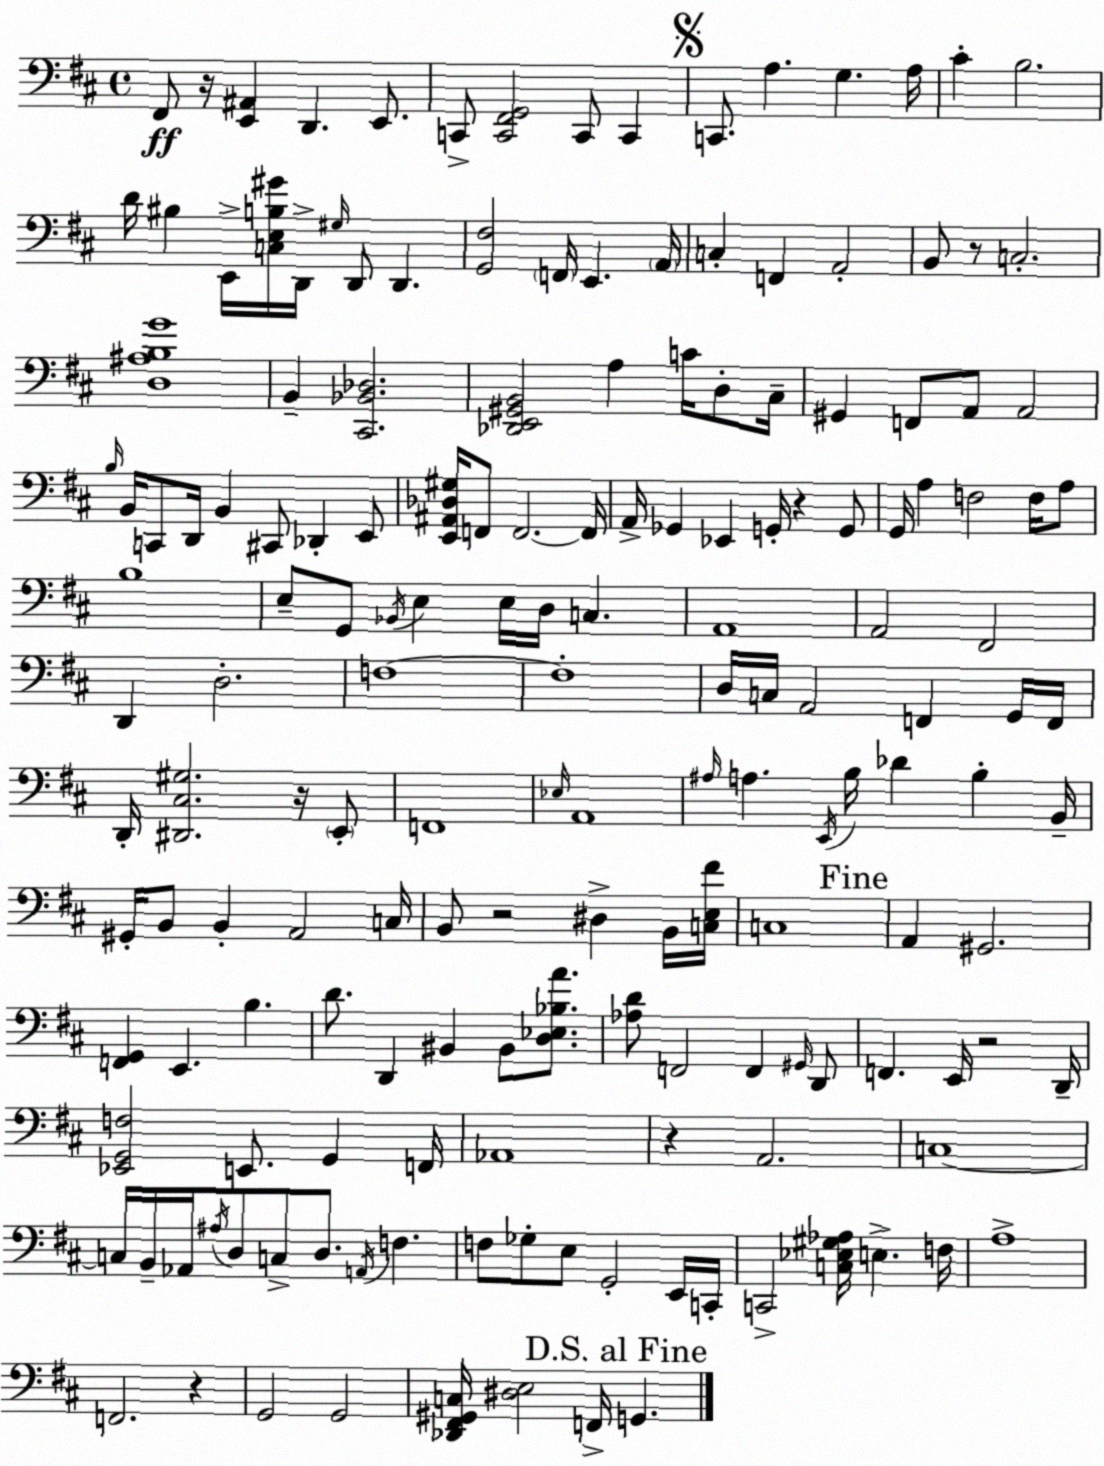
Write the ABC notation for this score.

X:1
T:
M:C
L:1/8
K:D clef=bass
!ff!F,, z/2 [E,,^A,,]2 D,,3 E,,3/2 | !accent!=C,, [=C,,F,,G,,]4 =C,, =C,,2 !segno!| =C,,3/2 A,3 G,3 A,/2 | .C2 B,6 |
D/2 ^B,2 !accent!E,,/2 [=C,E,=B,^G]/2 !accent!D,,/2 {^G,/2} D,, D,,3 | [G,,F,]4 =F,,/2 E,,3 A,,/2 | .=C,2 =F,,2 .A,,4 | B,, z .=C,6 |
[D,^A,B,G]8 | !tenuto!B,,2 [C,,_B,,_D,]6 | [_D,,E,,^G,,B,,]4 A,2 =C/2 .=D, !tenuto!^C,/2 | ^G,,2 =F,, A,, A,,4 |
{B,/2} B,,/2 =C,, D,,/2 B,,2 ^C,, ._D,,2 E,, | [E,,^A,,_D,^G,]/2 =F,, =F,,6- =F,,/2 | !accent!A,,/2 _G,,2 _E,,2 .=G,,/2 z2 =G,, | G,,/2 A,2 =F,4 =F,/2 A, |
B,8 | !tenuto!E, G,, {/_B,,/2} E,2 E,/2 D,/2 =C,3 | A,,8 | A,,4 F,,4 |
D,,2 .D,6 | =F,8- | .=F,8 | D,/2 =C,/2 A,,4 =F,,2 G,,/2 =F,,/2 |
.D,,/2 [^D,,C,^G,]6 z/2 .E,, | =F,,8 | {_E,/2} A,,8 | {^A,/2} =A,3 {/E,,/2} B,/2 _D2 .B,2 !tenuto!B,,/2 |
.^G,,/2 B,, .B,,2 A,,4 =C,/2 | B,, z4 !accent!^D,2 B,,/2 [=C,E,F]/2 | =C,8 "^Fine"| A,,2 ^G,,6 |
[=F,,G,,]2 E,,3 B,3 | D3/2 D,,2 ^B,,2 ^B,, [D,_E,_B,A]3/2 | [_A,D] =F,,4 =F,,2 {^G,,/2} D,, | =F,,3 E,,/2 z4 !tenuto!D,,/2 |
[_E,,G,,=F,]4 =E,,3/2 G,,2 =F,,/2 | _A,,8 | z2 A,,6 | =C,8- |
=C,/2 !tenuto!B,,/2 _A,,/2 {/^A,/2} D, !accent!=C, D,3/2 {/=A,,/2} =F,3 | =F, ._G, E, .=G,,4 E,,/2 .=C,,/2 | !accent!=C,,4 [=C,_E,^G,_A,]/2 !accent!=E,3 =F,/2 | !accent!A,8 |
=F,,6 z2 | G,,4 G,,4 | [_D,,F,,^G,,=C,]/2 [^D,E,]4 !accent!=F,,/2 =G,,3 "^D.S. al Fine"|]